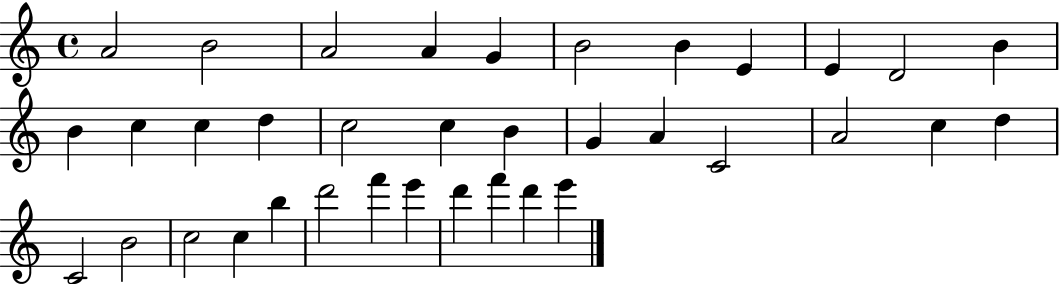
A4/h B4/h A4/h A4/q G4/q B4/h B4/q E4/q E4/q D4/h B4/q B4/q C5/q C5/q D5/q C5/h C5/q B4/q G4/q A4/q C4/h A4/h C5/q D5/q C4/h B4/h C5/h C5/q B5/q D6/h F6/q E6/q D6/q F6/q D6/q E6/q